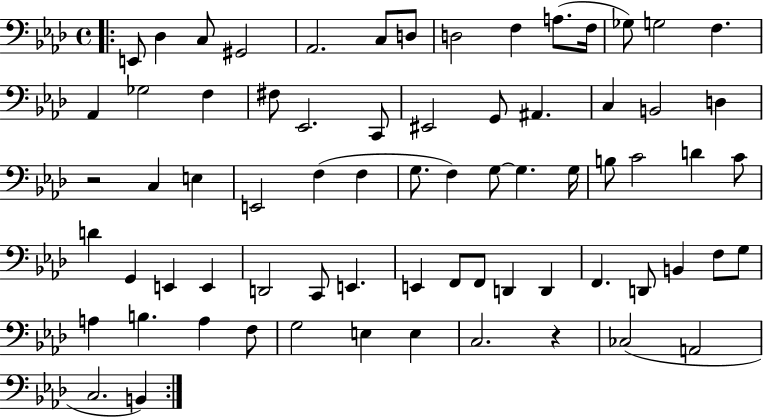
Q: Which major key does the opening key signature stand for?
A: Ab major